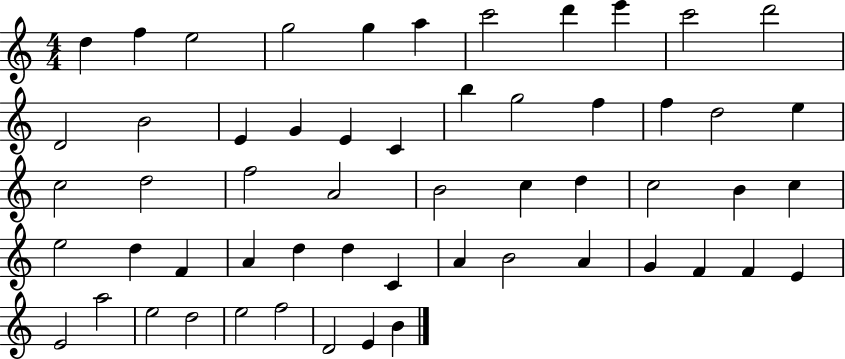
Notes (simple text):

D5/q F5/q E5/h G5/h G5/q A5/q C6/h D6/q E6/q C6/h D6/h D4/h B4/h E4/q G4/q E4/q C4/q B5/q G5/h F5/q F5/q D5/h E5/q C5/h D5/h F5/h A4/h B4/h C5/q D5/q C5/h B4/q C5/q E5/h D5/q F4/q A4/q D5/q D5/q C4/q A4/q B4/h A4/q G4/q F4/q F4/q E4/q E4/h A5/h E5/h D5/h E5/h F5/h D4/h E4/q B4/q